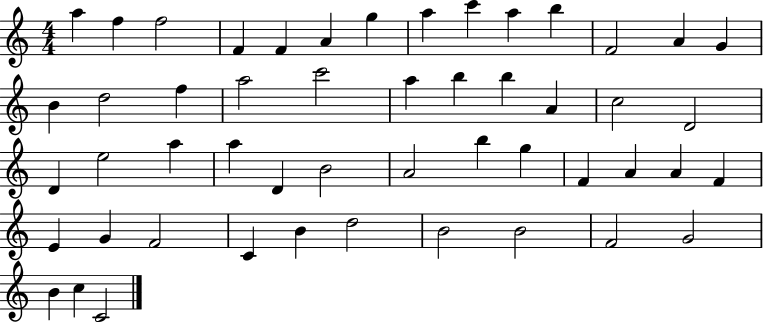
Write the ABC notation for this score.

X:1
T:
M:4/4
L:1/8
K:C
a2 f2 f4 | F2 F2 A2 g2 | a2 c'2 a2 b2 | F4 A2 G2 |
B2 d4 f2 | a4 c'4 | a2 b2 b2 A2 | c4 D4 |
D2 e4 a2 | a2 D2 B4 | A4 b2 g2 | F2 A2 A2 F2 |
E2 G2 F4 | C2 B2 d4 | B4 B4 | F4 G4 |
B2 c2 C4 |]